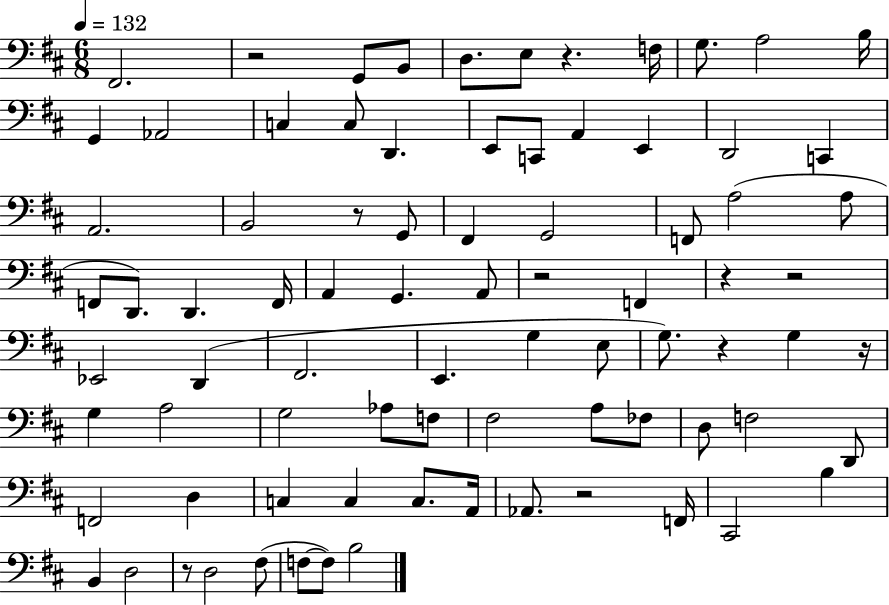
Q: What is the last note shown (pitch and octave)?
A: B3